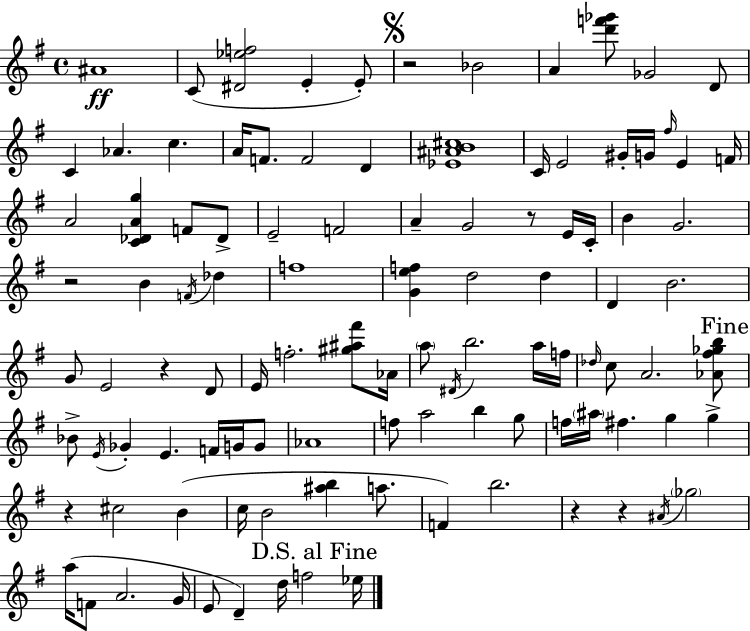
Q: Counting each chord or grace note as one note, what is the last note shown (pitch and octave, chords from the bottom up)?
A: Eb5